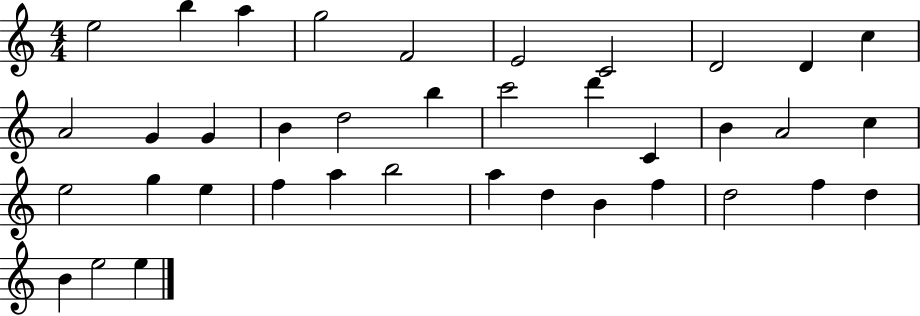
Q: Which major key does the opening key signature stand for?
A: C major